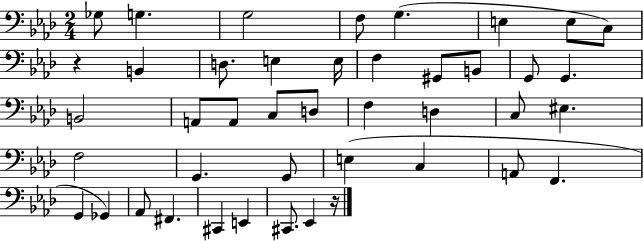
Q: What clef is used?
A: bass